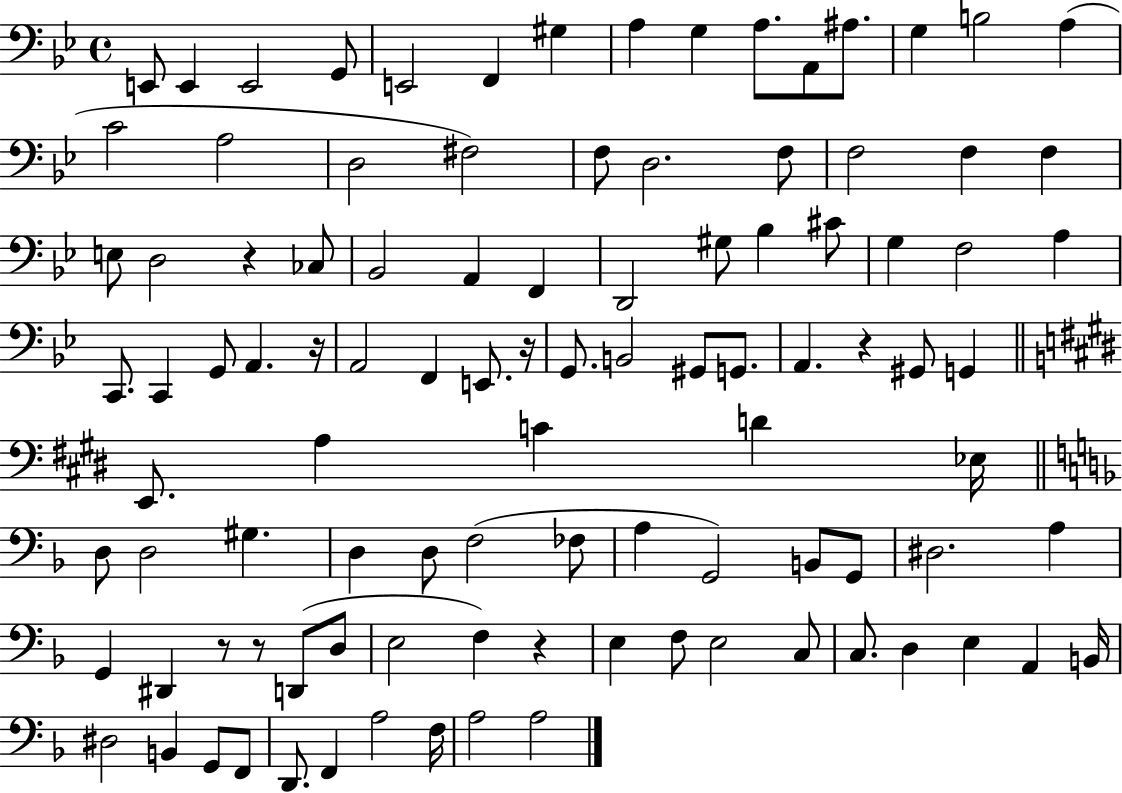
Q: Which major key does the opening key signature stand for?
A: Bb major